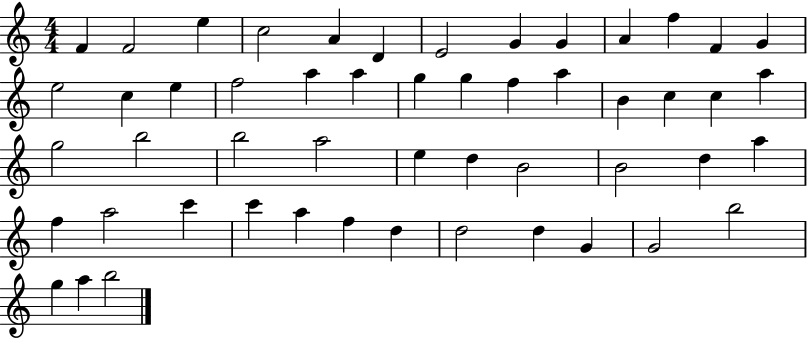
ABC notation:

X:1
T:
M:4/4
L:1/8
K:C
F2 F4 e2 | c4 A2 D2 | E4 G2 G2 | A2 f2 F2 G2 |
e4 c2 e2 | f4 a2 a2 | g2 g2 f2 a2 | B2 c2 c2 a2 |
g4 b4 | b4 a4 | e2 d2 B4 | B4 d2 a2 |
f2 a4 c'2 | c'2 a2 f2 d2 | d4 d2 G2 | G4 b4 |
g2 a2 b4 |]